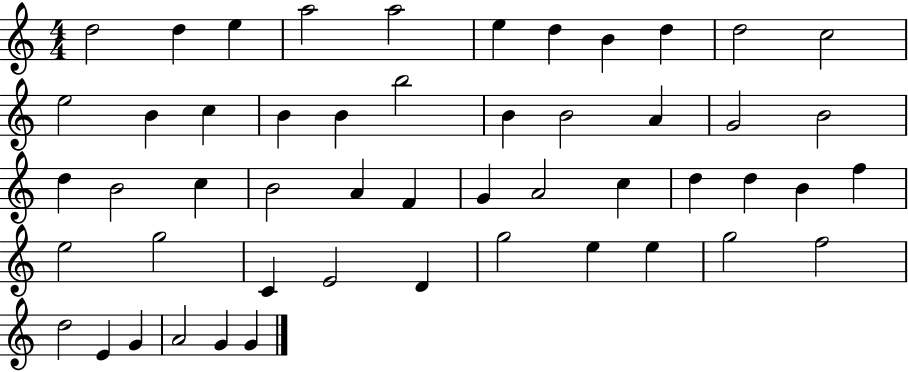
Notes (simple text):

D5/h D5/q E5/q A5/h A5/h E5/q D5/q B4/q D5/q D5/h C5/h E5/h B4/q C5/q B4/q B4/q B5/h B4/q B4/h A4/q G4/h B4/h D5/q B4/h C5/q B4/h A4/q F4/q G4/q A4/h C5/q D5/q D5/q B4/q F5/q E5/h G5/h C4/q E4/h D4/q G5/h E5/q E5/q G5/h F5/h D5/h E4/q G4/q A4/h G4/q G4/q